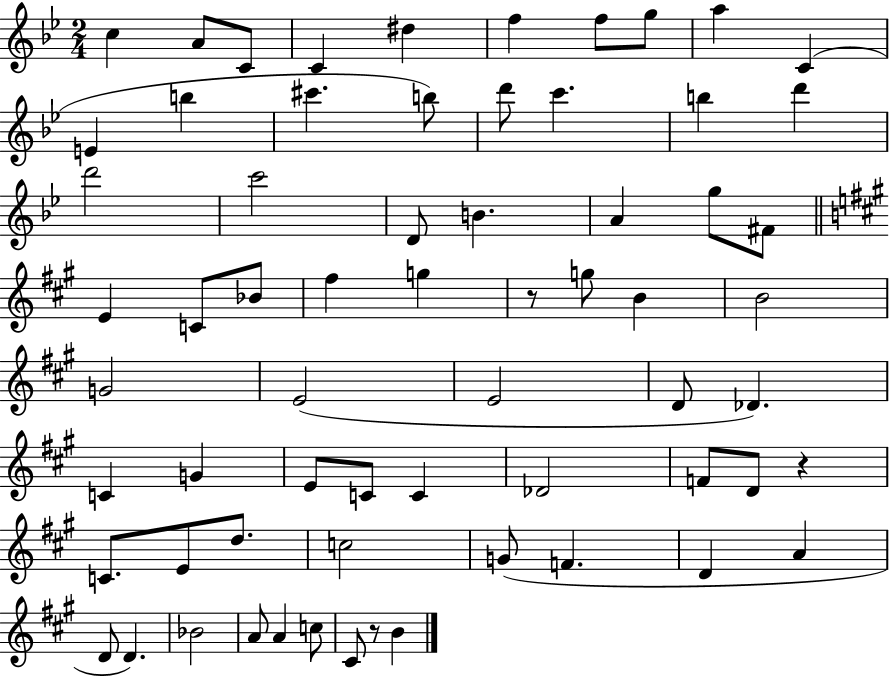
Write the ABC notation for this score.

X:1
T:
M:2/4
L:1/8
K:Bb
c2 A C | C2 ^d2 | f2 f g | a2 (C2 |
=E2 =b2 | ^c'3 =b) | d' c'3 | =b2 d'2 |
d'4 | c'4 | D =B3 | A2 g ^F ||
K:A
E2 =C _B | f2 =g2 | z =g B2 | B4 |
=G4 | (E4 | E4 | D _D3) |
=C2 =G2 | E =C =C2 | _D4 | =F D z2 |
=C3/2 E d3/2 | =c4 | (=G =F3 | D2 A2 |
D D3) | _B4 | A A2 =c | C z B2 |]